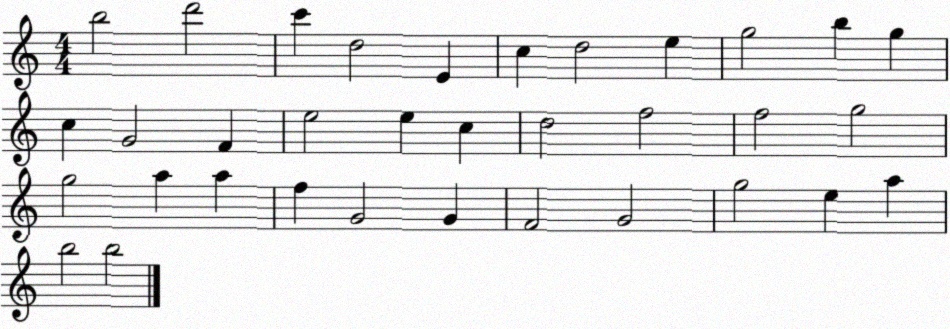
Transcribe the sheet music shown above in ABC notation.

X:1
T:
M:4/4
L:1/8
K:C
b4 d'4 | c'2 d4 E2 | c2 d4 e2 | g4 b2 g2 |
c2 G4 F2 | e4 e2 c2 | d4 f4 | f4 g4 |
g4 a2 a2 | f2 G4 G2 | F4 G4 | g4 e2 a2 |
b4 b4 |]